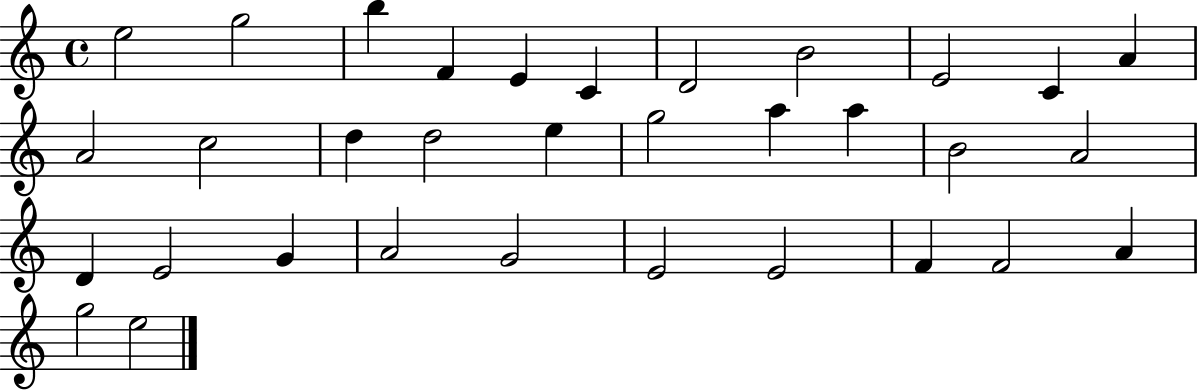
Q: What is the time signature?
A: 4/4